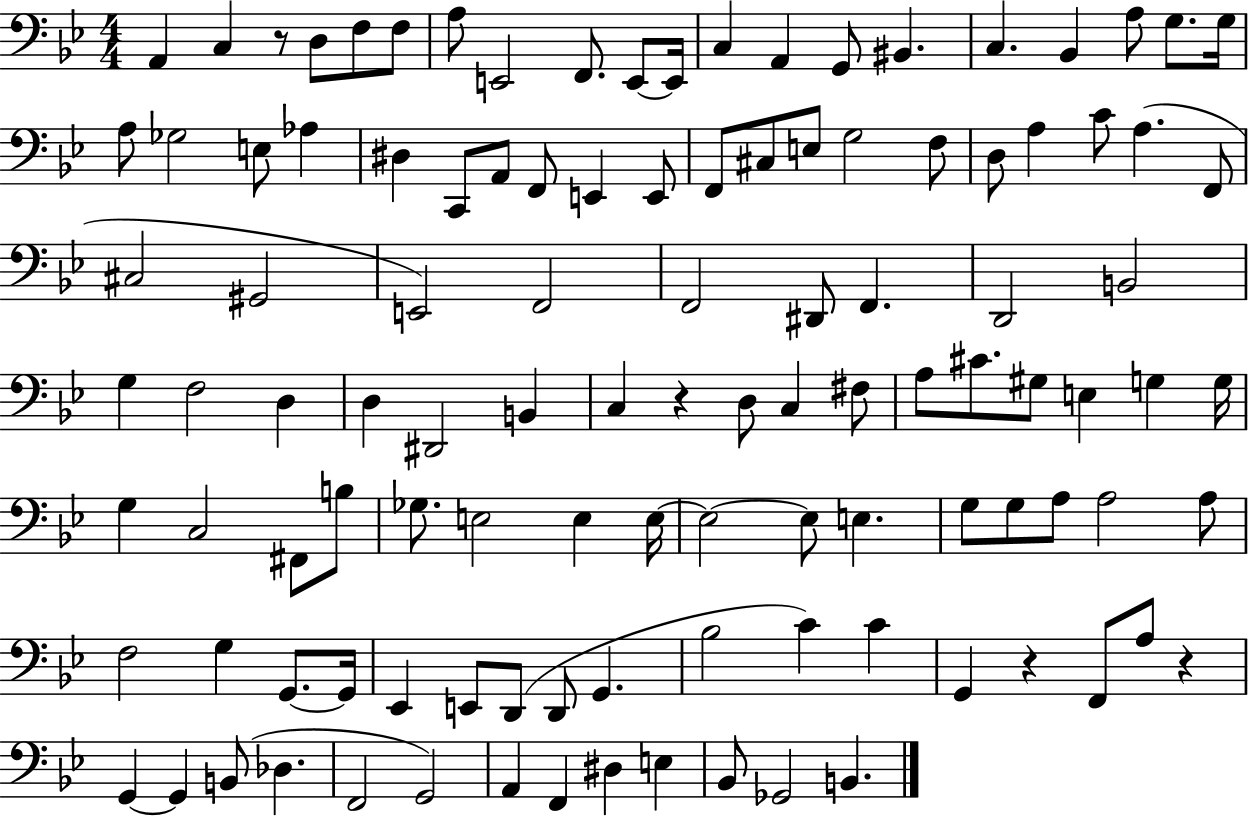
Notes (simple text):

A2/q C3/q R/e D3/e F3/e F3/e A3/e E2/h F2/e. E2/e E2/s C3/q A2/q G2/e B#2/q. C3/q. Bb2/q A3/e G3/e. G3/s A3/e Gb3/h E3/e Ab3/q D#3/q C2/e A2/e F2/e E2/q E2/e F2/e C#3/e E3/e G3/h F3/e D3/e A3/q C4/e A3/q. F2/e C#3/h G#2/h E2/h F2/h F2/h D#2/e F2/q. D2/h B2/h G3/q F3/h D3/q D3/q D#2/h B2/q C3/q R/q D3/e C3/q F#3/e A3/e C#4/e. G#3/e E3/q G3/q G3/s G3/q C3/h F#2/e B3/e Gb3/e. E3/h E3/q E3/s E3/h E3/e E3/q. G3/e G3/e A3/e A3/h A3/e F3/h G3/q G2/e. G2/s Eb2/q E2/e D2/e D2/e G2/q. Bb3/h C4/q C4/q G2/q R/q F2/e A3/e R/q G2/q G2/q B2/e Db3/q. F2/h G2/h A2/q F2/q D#3/q E3/q Bb2/e Gb2/h B2/q.